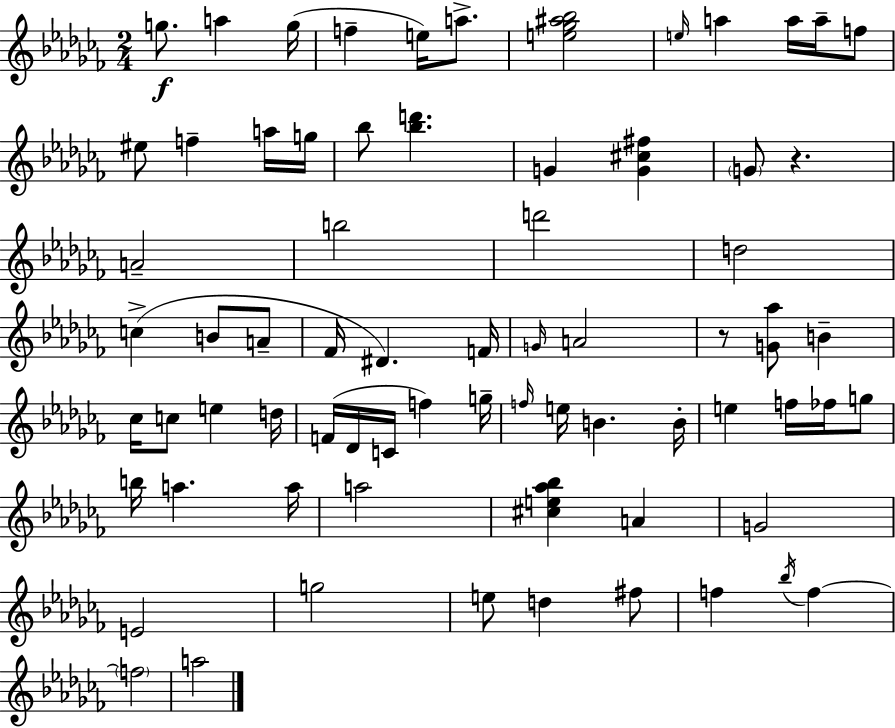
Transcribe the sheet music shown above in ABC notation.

X:1
T:
M:2/4
L:1/8
K:Abm
!f!=g3/2 =a2 (=g/2 | !tenuto!=f2 =e/2) !accent!=a3/2 | [=eg^ab]4 | {=e/2} =a2 =a/2 !tenuto!=a/2 =f |
^e !tenuto!=f2 =a/2 =g/2 | b [b=d']3 | =G2 [=G^c^f]2 | =G z3 |
!tenuto!=A4 | =b4 | =d'4 | =d4 |
(!accent!=c2 =B !tenuto!=A | F/2 ^D3) =F/2 | {=G/2} =A4 | z [=Ga] !tenuto!=B2 |
c/2 =c =e2 =d/2 | (=F/2 D/2 =C/2 =f2) !tenuto!=g/2 | {=f/2} =e/2 =B3 .=B/2 | =e2 =f/2 _f/2 =g |
=b/2 =a3 =a/2 | =a4 | [^c=eab]2 =A2 | =G4 |
=E4 | =g4 | =e =d2 ^f | =f2 {/b/2} =f2- |
=f4 | =a4 |]